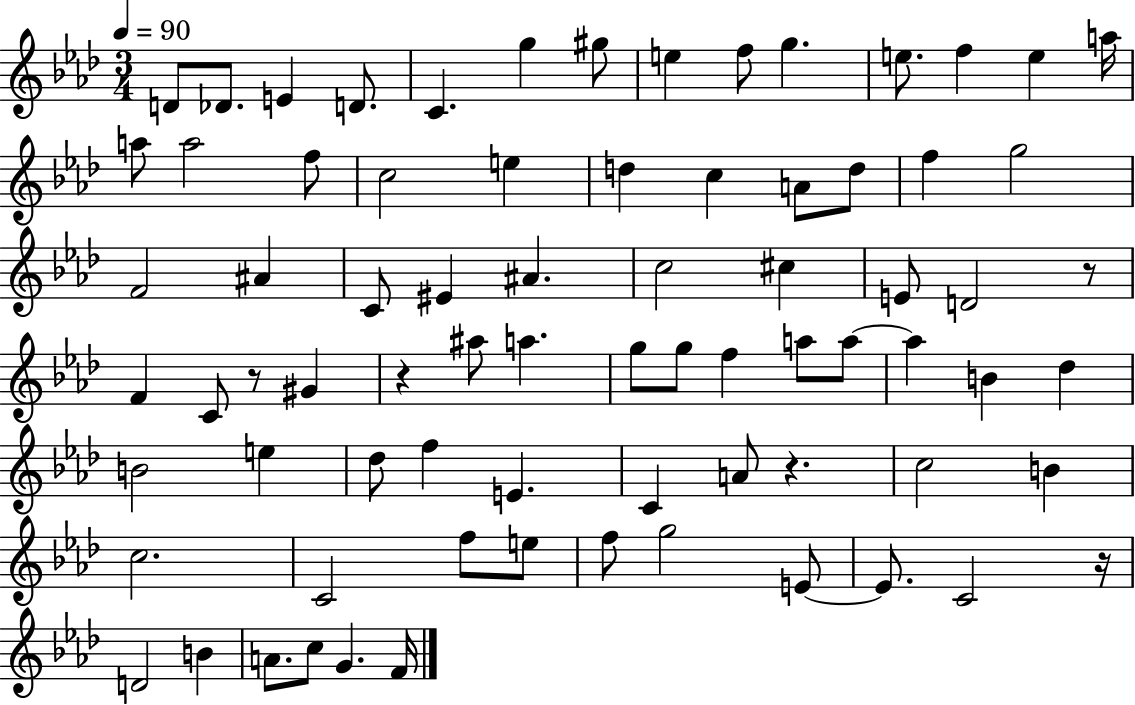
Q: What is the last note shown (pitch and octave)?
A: F4